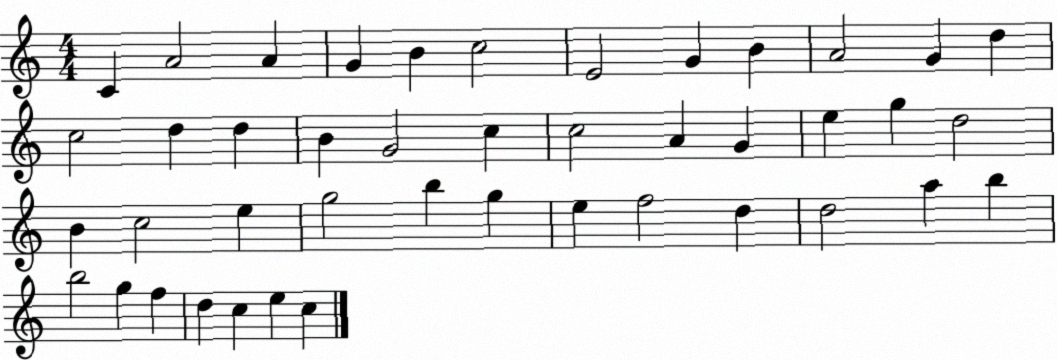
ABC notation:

X:1
T:
M:4/4
L:1/8
K:C
C2 A4 A2 | G2 B2 c4 | E4 G2 B2 | A4 G2 d2 |
c4 d2 d2 | B2 G4 c2 | c4 A2 G2 | e2 g2 d4 |
B2 c4 e2 | g4 b2 g2 | e2 f4 d2 | d4 a2 b2 |
b4 g2 f2 | d2 c2 e2 c2 |]